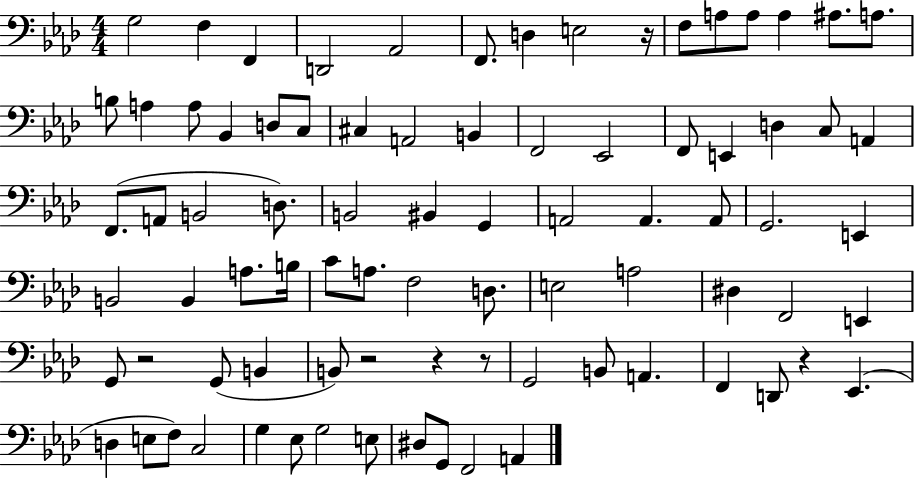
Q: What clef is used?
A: bass